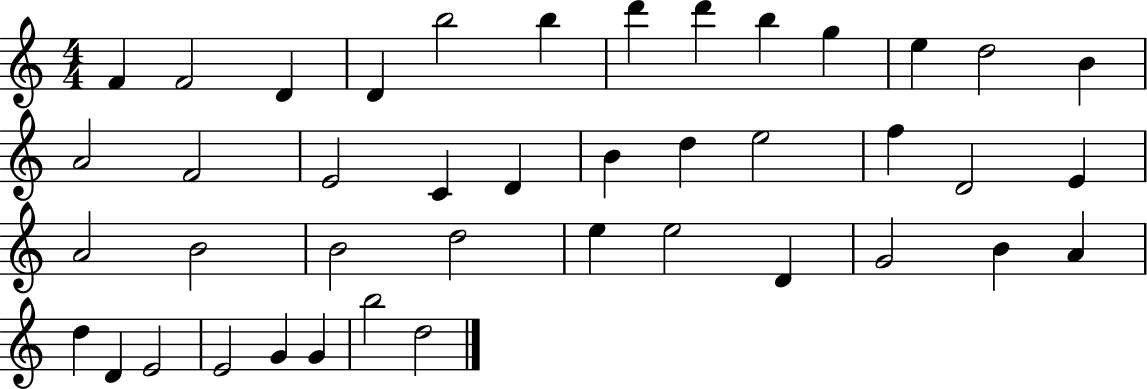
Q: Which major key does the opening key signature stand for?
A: C major